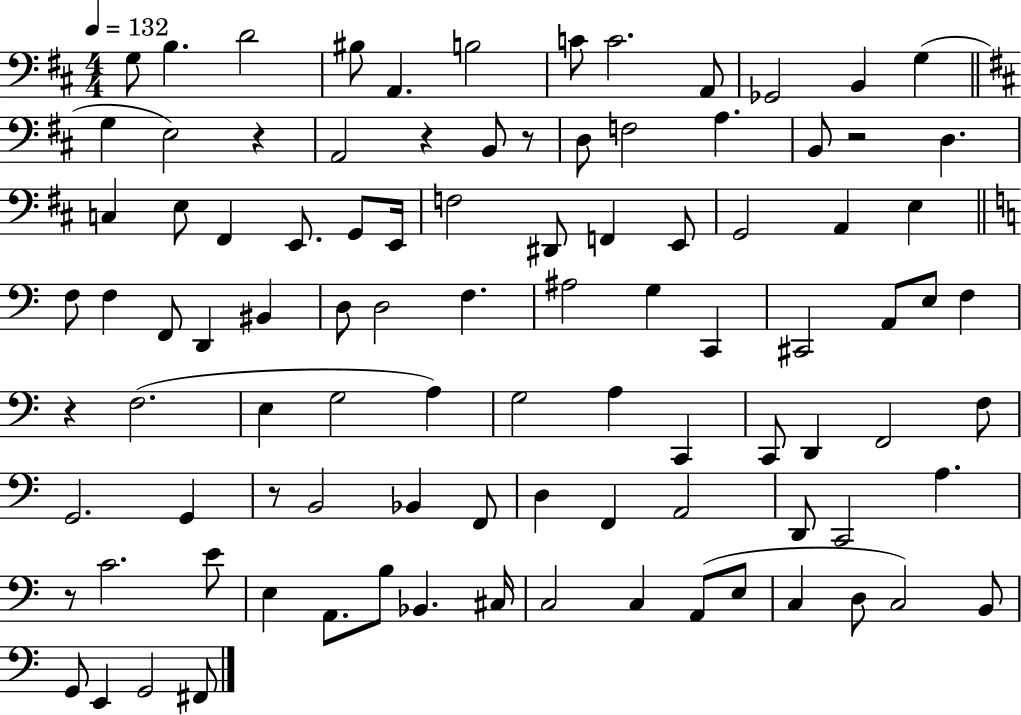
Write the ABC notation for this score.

X:1
T:
M:4/4
L:1/8
Q:1/4=132
K:D clef=bass
G, B,3 D4 | ^B, A,,3 =B,4 | =C =C6 A,, | _G,,4 B,,2 (=G,2 ||
K:Bm clef=bass
G,2 E,4) z2 | A,,4 z2 B,, z | D, =F,4 A,3 | B,, z4 D,3 |
=C,2 E, F,,2 E,,3/2 G,, E,,/2 | =F,4 ^D,, =F,,2 E,, | G,,4 A,,2 E,2 ||
K:C clef=bass
F, F,2 F,, D,,2 ^B,,2 | D, D,4 F,3 | ^A,4 G,2 C,,2 | ^C,,4 A,, E, F,2 |
z2 (F,6 | E,2 G,4 A,2) | G,4 A,2 C,,2 | C,, D,,2 F,,4 F, |
G,,6 G,,2 | z B,,4 _B,,2 F,, | D,2 F,,2 A,,4 | D,, C,,4 A,3 |
z C6 E | E,2 A,,3/2 B, _B,,3 ^C,/2 | C,4 C,2 (A,, E, | C,2 D, C,4) B,, |
G,, E,,2 G,,4 ^F,, |]